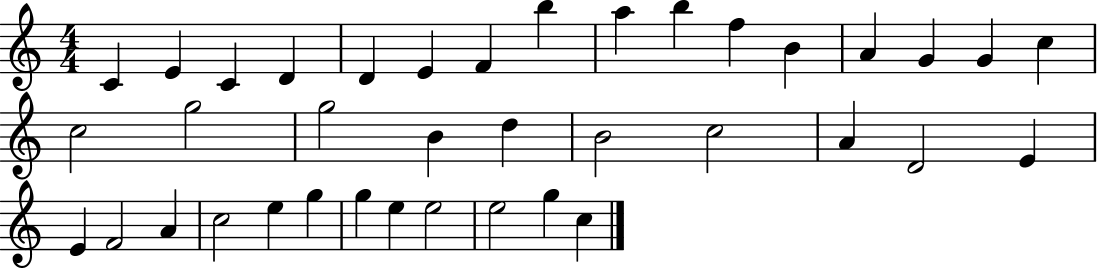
X:1
T:
M:4/4
L:1/8
K:C
C2 E2 C2 D2 | D2 E2 F2 b2 | a2 b2 f2 B2 | A2 G2 G2 c2 |
c4 g4 | g4 B2 d2 | B4 c4 | A2 D4 E2 |
E2 F4 A2 | c4 e2 g2 | g2 e2 e4 | e4 g2 c2 |]